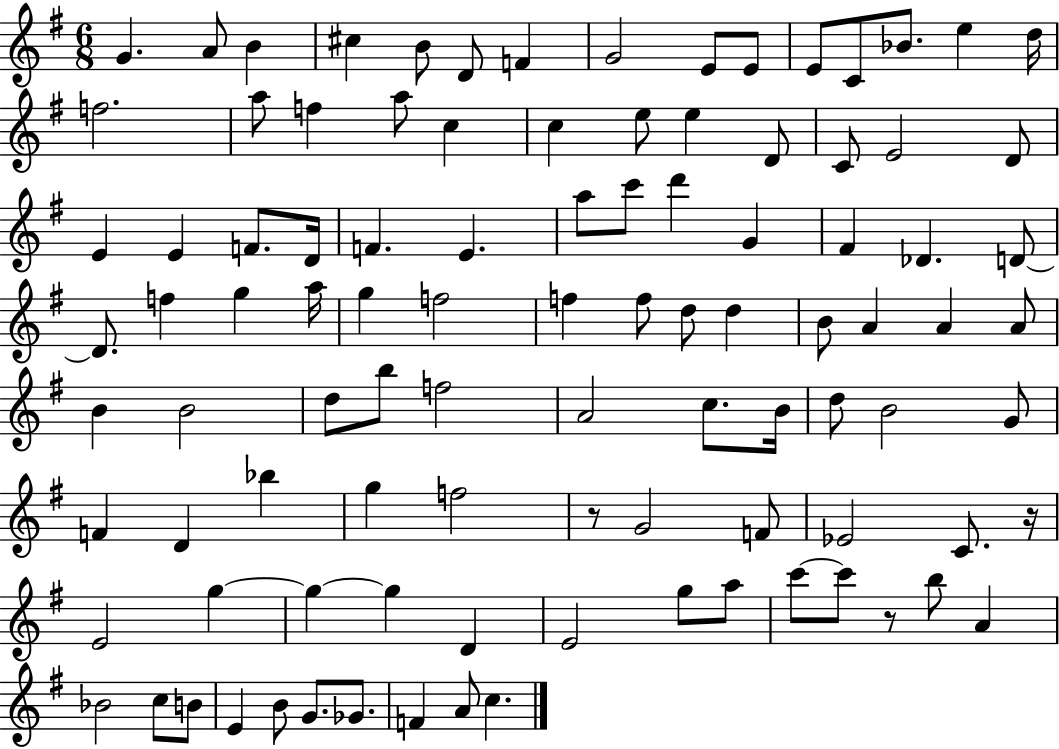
G4/q. A4/e B4/q C#5/q B4/e D4/e F4/q G4/h E4/e E4/e E4/e C4/e Bb4/e. E5/q D5/s F5/h. A5/e F5/q A5/e C5/q C5/q E5/e E5/q D4/e C4/e E4/h D4/e E4/q E4/q F4/e. D4/s F4/q. E4/q. A5/e C6/e D6/q G4/q F#4/q Db4/q. D4/e D4/e. F5/q G5/q A5/s G5/q F5/h F5/q F5/e D5/e D5/q B4/e A4/q A4/q A4/e B4/q B4/h D5/e B5/e F5/h A4/h C5/e. B4/s D5/e B4/h G4/e F4/q D4/q Bb5/q G5/q F5/h R/e G4/h F4/e Eb4/h C4/e. R/s E4/h G5/q G5/q G5/q D4/q E4/h G5/e A5/e C6/e C6/e R/e B5/e A4/q Bb4/h C5/e B4/e E4/q B4/e G4/e. Gb4/e. F4/q A4/e C5/q.